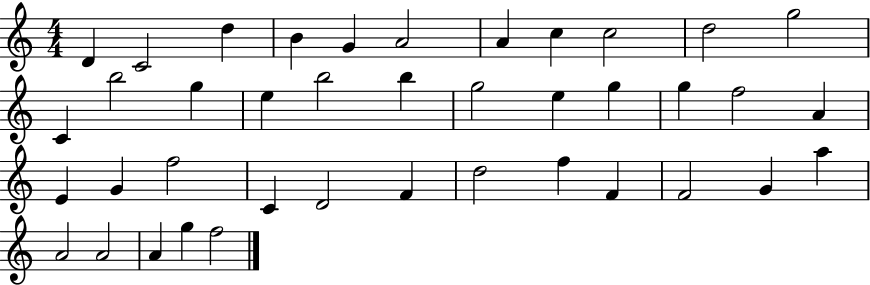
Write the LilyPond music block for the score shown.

{
  \clef treble
  \numericTimeSignature
  \time 4/4
  \key c \major
  d'4 c'2 d''4 | b'4 g'4 a'2 | a'4 c''4 c''2 | d''2 g''2 | \break c'4 b''2 g''4 | e''4 b''2 b''4 | g''2 e''4 g''4 | g''4 f''2 a'4 | \break e'4 g'4 f''2 | c'4 d'2 f'4 | d''2 f''4 f'4 | f'2 g'4 a''4 | \break a'2 a'2 | a'4 g''4 f''2 | \bar "|."
}